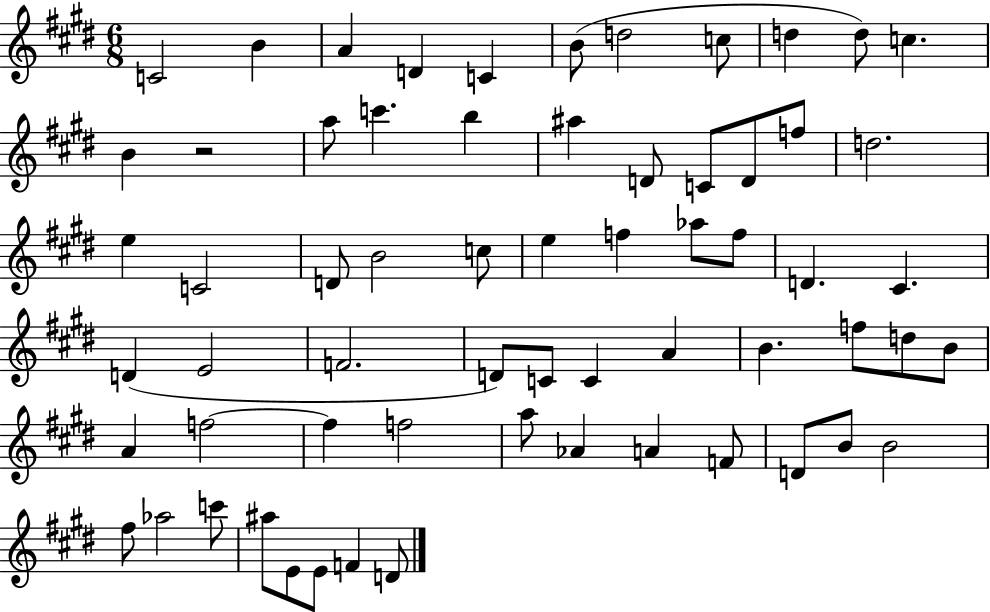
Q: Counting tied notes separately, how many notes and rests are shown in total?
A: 63